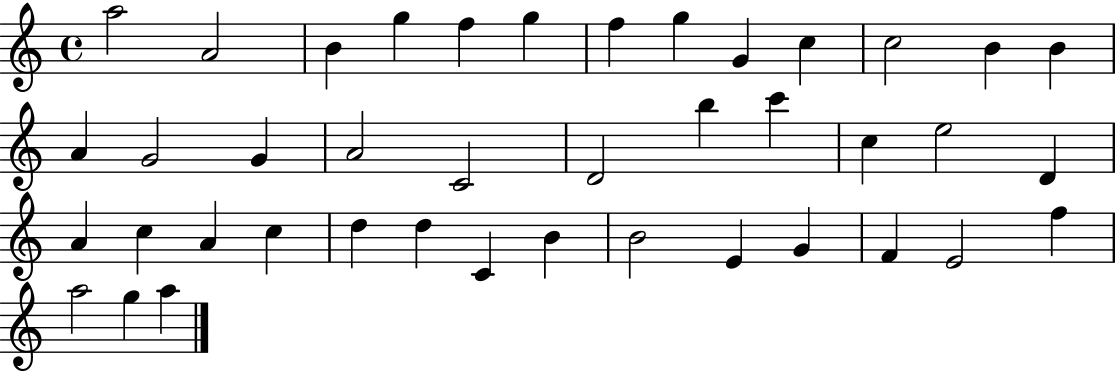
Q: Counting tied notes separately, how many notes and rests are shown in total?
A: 41